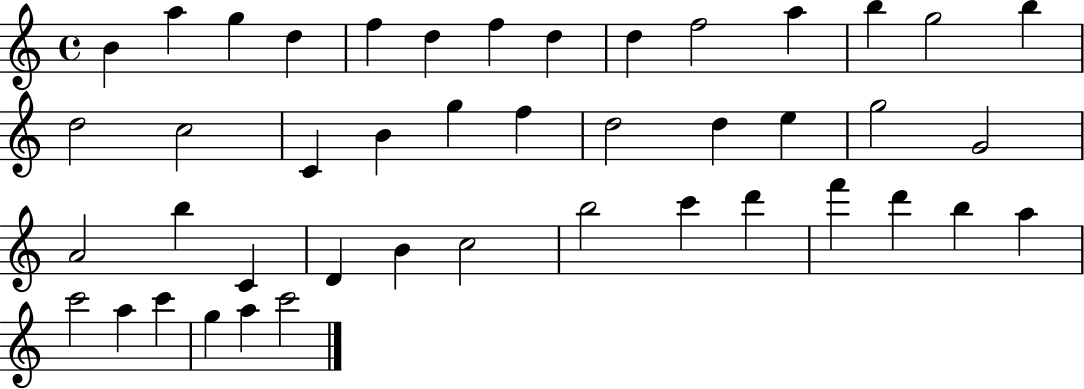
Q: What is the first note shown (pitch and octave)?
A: B4